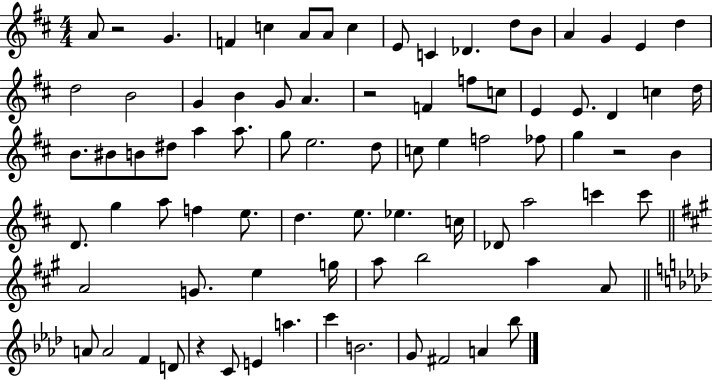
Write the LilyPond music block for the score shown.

{
  \clef treble
  \numericTimeSignature
  \time 4/4
  \key d \major
  a'8 r2 g'4. | f'4 c''4 a'8 a'8 c''4 | e'8 c'4 des'4. d''8 b'8 | a'4 g'4 e'4 d''4 | \break d''2 b'2 | g'4 b'4 g'8 a'4. | r2 f'4 f''8 c''8 | e'4 e'8. d'4 c''4 d''16 | \break b'8. bis'8 b'8 dis''8 a''4 a''8. | g''8 e''2. d''8 | c''8 e''4 f''2 fes''8 | g''4 r2 b'4 | \break d'8. g''4 a''8 f''4 e''8. | d''4. e''8. ees''4. c''16 | des'8 a''2 c'''4 c'''8 | \bar "||" \break \key a \major a'2 g'8. e''4 g''16 | a''8 b''2 a''4 a'8 | \bar "||" \break \key aes \major a'8 a'2 f'4 d'8 | r4 c'8 e'4 a''4. | c'''4 b'2. | g'8 fis'2 a'4 bes''8 | \break \bar "|."
}